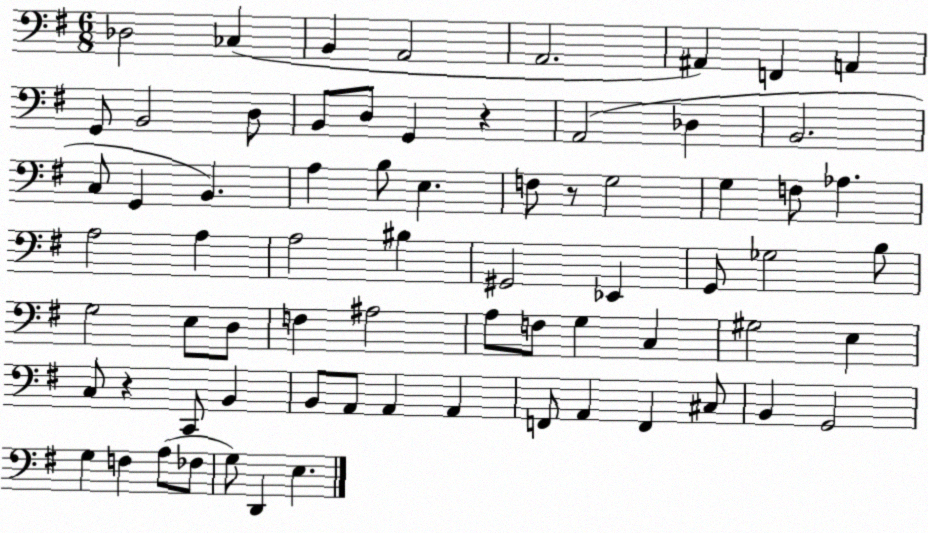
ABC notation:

X:1
T:
M:6/8
L:1/8
K:G clef=bass
_D,4 (_C,2 | B,,2 A,,4 | A,,6 | ^A,,2) =F,,2 =A,,2 |
G,, B,,4 D, | B,, D, G,,2 z2 | (A,,4 _D,2 | B,,6 |
C, G,,2 B,,3) | A,2 B, E,3 | =F, z G,4 | G,2 =F, _A,3 |
A,4 A,2 | A,4 ^B,2 | ^G,,4 _E,,2 | G,, _G,4 B, |
G,4 E, D, | =F,2 ^A,4 | A, =F, G,2 C,2 | ^G,4 E,2 |
C, z2 C,, B,,2 | B,, A,, A,,2 A,,2 | =F,, A,,2 =F,,2 ^C, | B,,2 G,,4 |
G,2 =F,2 (A, _F, | G,) D,,2 E,3 |]